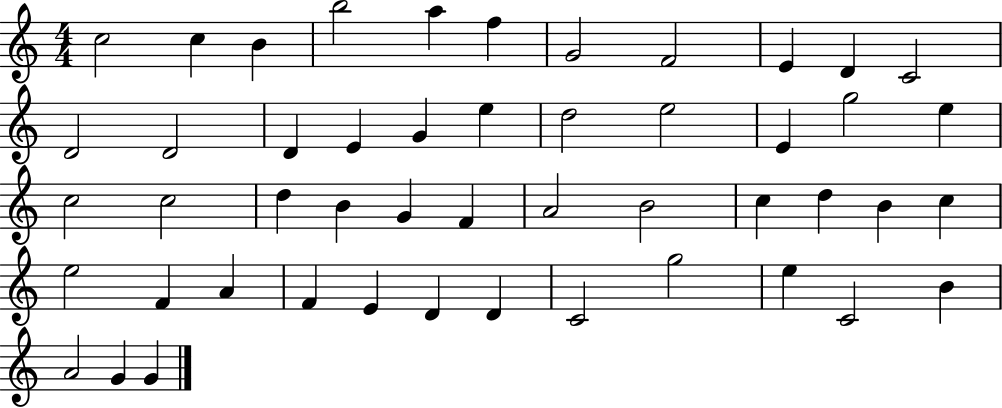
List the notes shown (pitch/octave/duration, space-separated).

C5/h C5/q B4/q B5/h A5/q F5/q G4/h F4/h E4/q D4/q C4/h D4/h D4/h D4/q E4/q G4/q E5/q D5/h E5/h E4/q G5/h E5/q C5/h C5/h D5/q B4/q G4/q F4/q A4/h B4/h C5/q D5/q B4/q C5/q E5/h F4/q A4/q F4/q E4/q D4/q D4/q C4/h G5/h E5/q C4/h B4/q A4/h G4/q G4/q